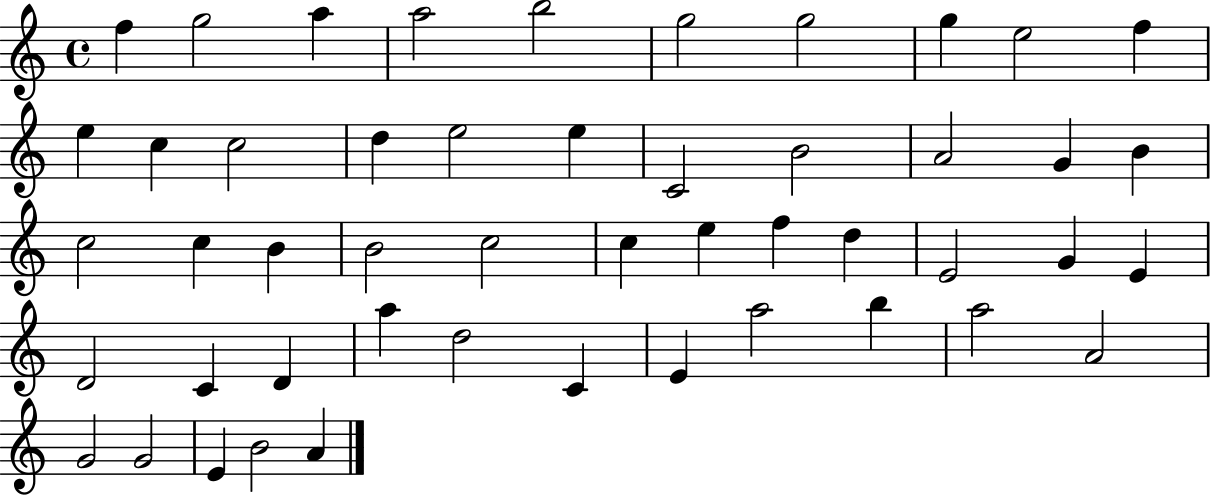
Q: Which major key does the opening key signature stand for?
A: C major